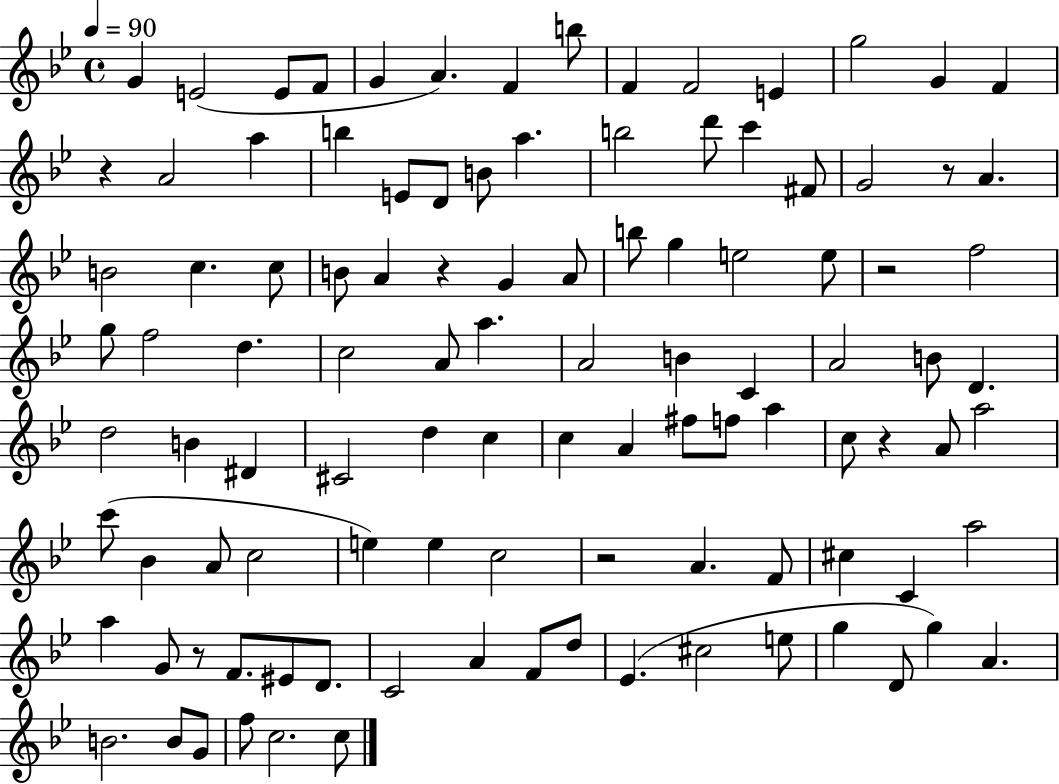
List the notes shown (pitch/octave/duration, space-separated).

G4/q E4/h E4/e F4/e G4/q A4/q. F4/q B5/e F4/q F4/h E4/q G5/h G4/q F4/q R/q A4/h A5/q B5/q E4/e D4/e B4/e A5/q. B5/h D6/e C6/q F#4/e G4/h R/e A4/q. B4/h C5/q. C5/e B4/e A4/q R/q G4/q A4/e B5/e G5/q E5/h E5/e R/h F5/h G5/e F5/h D5/q. C5/h A4/e A5/q. A4/h B4/q C4/q A4/h B4/e D4/q. D5/h B4/q D#4/q C#4/h D5/q C5/q C5/q A4/q F#5/e F5/e A5/q C5/e R/q A4/e A5/h C6/e Bb4/q A4/e C5/h E5/q E5/q C5/h R/h A4/q. F4/e C#5/q C4/q A5/h A5/q G4/e R/e F4/e. E#4/e D4/e. C4/h A4/q F4/e D5/e Eb4/q. C#5/h E5/e G5/q D4/e G5/q A4/q. B4/h. B4/e G4/e F5/e C5/h. C5/e